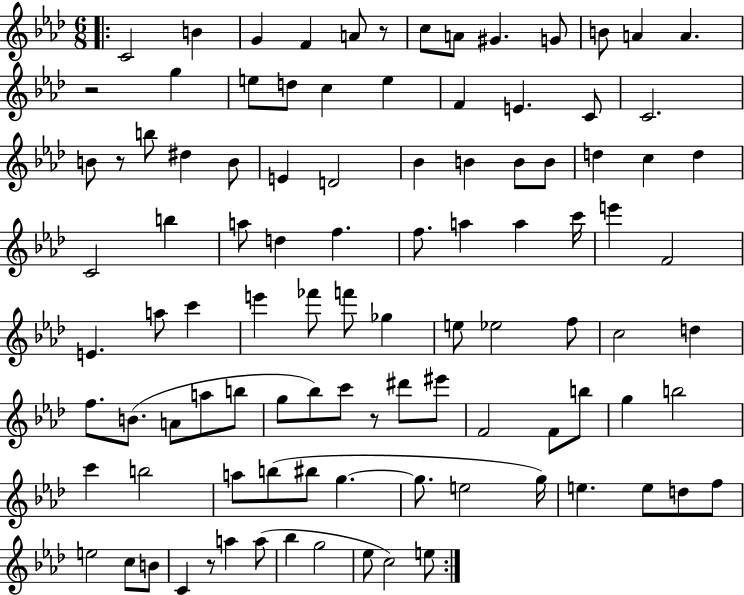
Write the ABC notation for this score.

X:1
T:
M:6/8
L:1/8
K:Ab
|: C4 =B2 | G2 F2 =A z | c =A ^G3 =G | =B =A2 =A3 |
z4 g2 | =e =d c2 =e2 | F2 =E3 C | C6 |
=B z =b ^d2 =B | =E2 =D4 | B2 =B2 =B =B | =d2 c2 =d2 |
C4 =b2 | =a =d2 f3 | f3/2 =a2 =a2 c'/2 | =e'2 F4 |
=E3 =a c'2 | =e'2 _f' =f' _g2 | =e _e4 f | c4 =d2 |
f3/2 (=B3/2 =A =a =b | g b) c' z ^d' ^e' | F4 F =b | g2 =b4 |
c'2 =b4 | =a (=b ^b g3- | g3/2 =e4 g/2) | =e3 =e =d f |
=e4 c =B | C2 z =a2 (=a | b2 g4 | e c4) =e :|